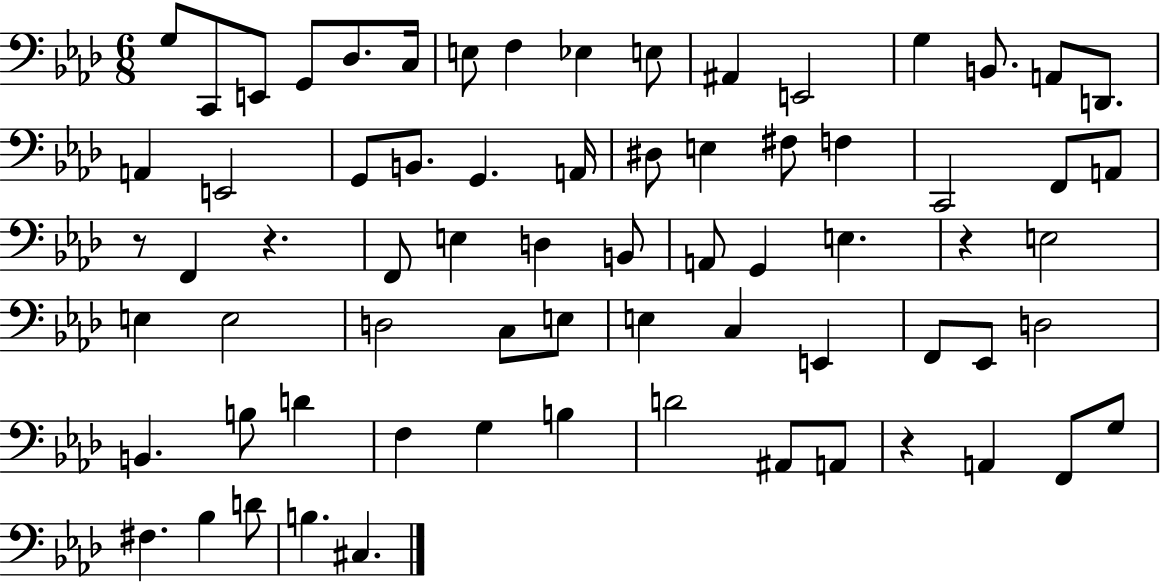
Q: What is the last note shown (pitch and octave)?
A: C#3